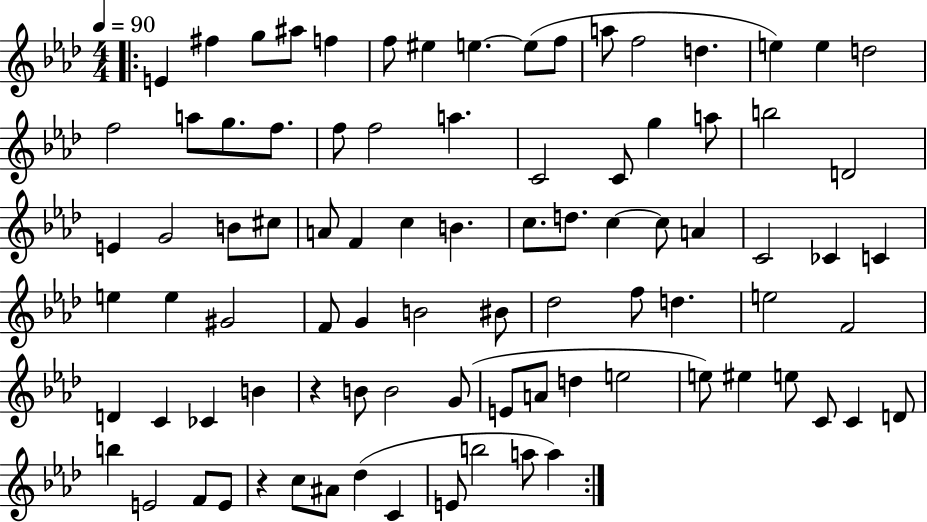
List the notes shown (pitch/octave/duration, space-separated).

E4/q F#5/q G5/e A#5/e F5/q F5/e E#5/q E5/q. E5/e F5/e A5/e F5/h D5/q. E5/q E5/q D5/h F5/h A5/e G5/e. F5/e. F5/e F5/h A5/q. C4/h C4/e G5/q A5/e B5/h D4/h E4/q G4/h B4/e C#5/e A4/e F4/q C5/q B4/q. C5/e. D5/e. C5/q C5/e A4/q C4/h Cb4/q C4/q E5/q E5/q G#4/h F4/e G4/q B4/h B#4/e Db5/h F5/e D5/q. E5/h F4/h D4/q C4/q Cb4/q B4/q R/q B4/e B4/h G4/e E4/e A4/e D5/q E5/h E5/e E#5/q E5/e C4/e C4/q D4/e B5/q E4/h F4/e E4/e R/q C5/e A#4/e Db5/q C4/q E4/e B5/h A5/e A5/q